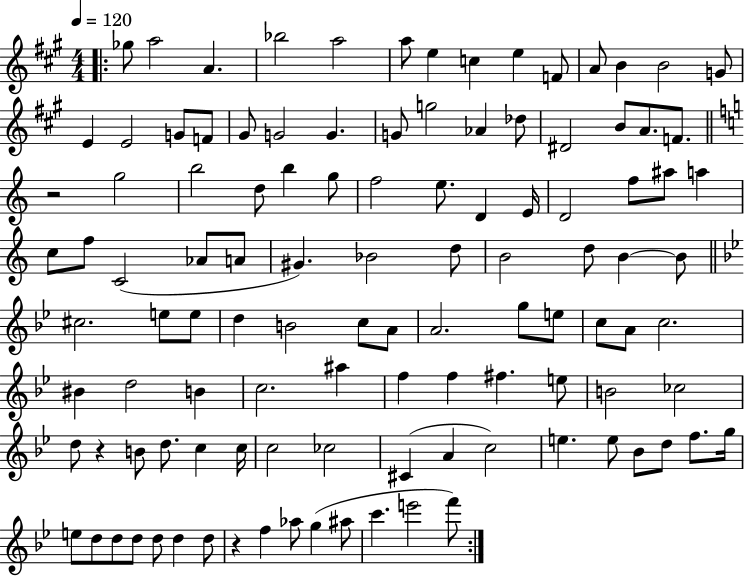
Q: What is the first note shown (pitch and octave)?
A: Gb5